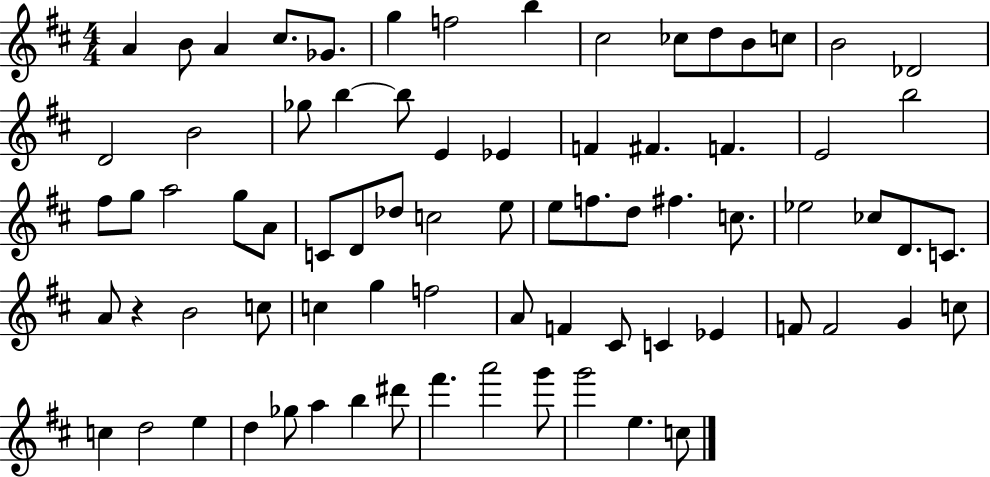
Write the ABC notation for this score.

X:1
T:
M:4/4
L:1/8
K:D
A2 B A2 c3/2 _G3/2 | g2 =f4 b2 | c4 _c d B =c | B4 _D4 |
D4 B4 | _g b2- b E2 _E2 | =F2 ^F3 =F3 | E4 b4 |
f g a4 g A | =C D _d =c4 e | e =f3/2 d ^f3 =c3/2 | _e4 _c D3/2 =C3/2 |
A z2 B4 =c | =c2 g2 =f4 | A =F2 C =C2 _E2 | =F =F4 G2 =c |
=c2 d4 e2 | d2 _g a2 b2 ^d' | f'3 a'4 g' | g'4 e3 =c |]